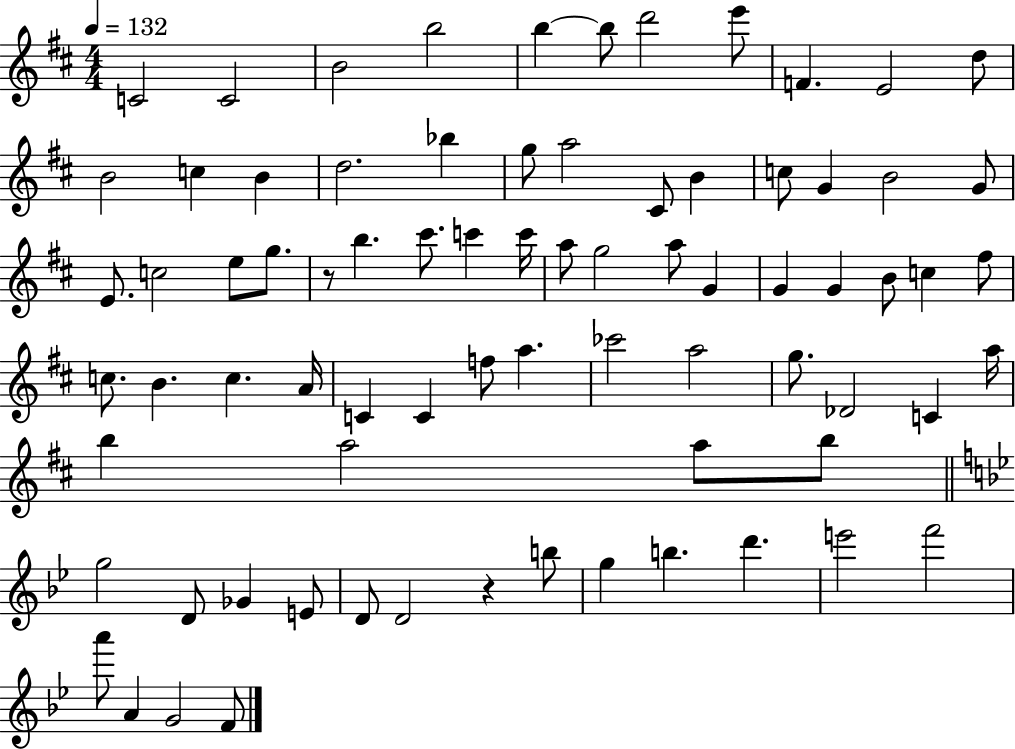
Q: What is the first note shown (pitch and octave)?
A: C4